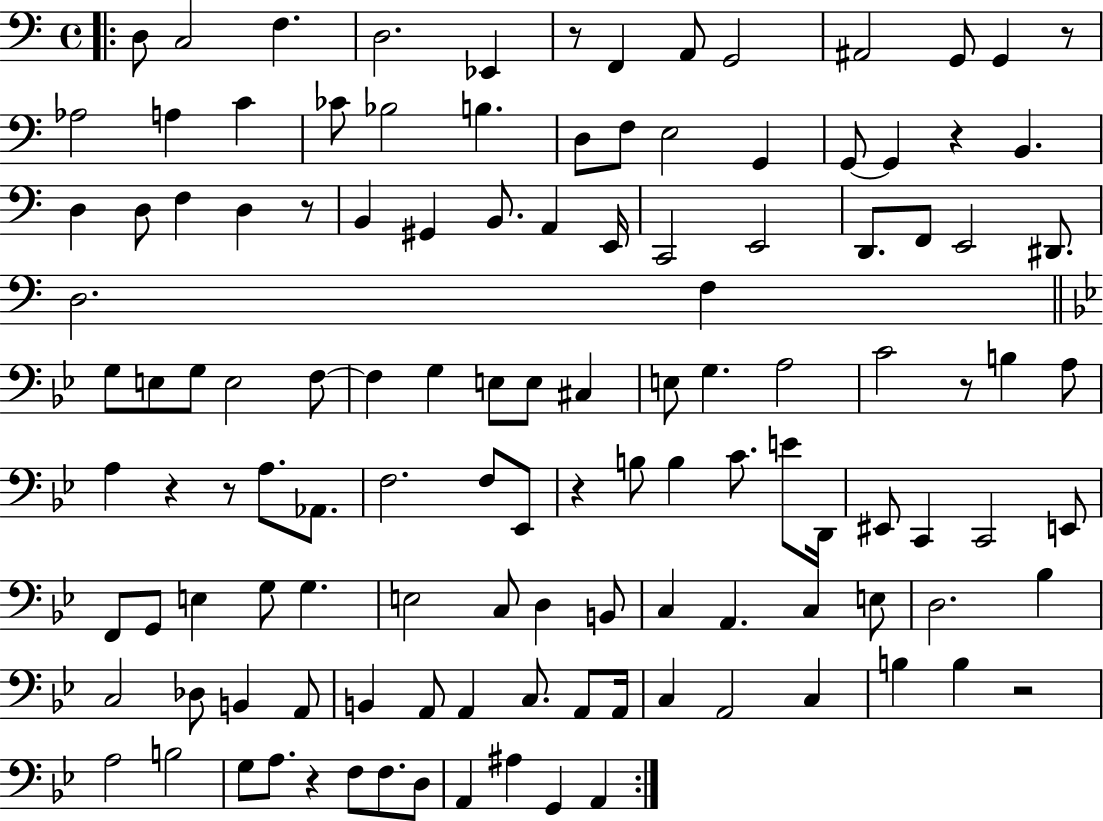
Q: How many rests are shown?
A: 10